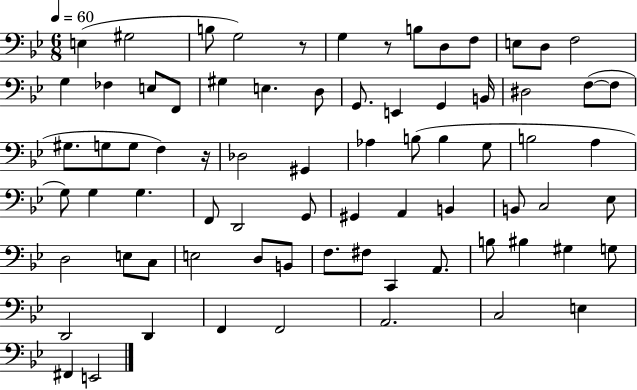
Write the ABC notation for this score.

X:1
T:
M:6/8
L:1/8
Q:1/4=60
K:Bb clef=bass
(=E,2 ^G,4 | =B, G,4) z | G,2 z =B, D, F, | =E, D, F,4 |
G,2 _F,2 =E, =F,, | ^G,2 =E,3 D, | G,,3/2 =E,,2 G,,2 =B,,/2 | ^D,4 (F,- F, |
^G,3/2 =G, =G, F,2) z/2 | _D,4 ^G,,2 | _A,2 (=B, =B,2 G, | =B,4 A,2 |
G,) G,2 G,3 | F,, D,,4 G,, | ^G,,2 A,,2 =B,,2 | =B,, C,4 E, |
D,4 =E, C, | =E,4 D, =B,, | F,3/2 ^F, C,,2 A,,3/2 | =B, ^B,2 ^G,2 =G, |
D,,4 D,,2 | F,,2 F,,4 | A,,6 | C,4 =E,2 |
^F,,2 =E,,4 |]